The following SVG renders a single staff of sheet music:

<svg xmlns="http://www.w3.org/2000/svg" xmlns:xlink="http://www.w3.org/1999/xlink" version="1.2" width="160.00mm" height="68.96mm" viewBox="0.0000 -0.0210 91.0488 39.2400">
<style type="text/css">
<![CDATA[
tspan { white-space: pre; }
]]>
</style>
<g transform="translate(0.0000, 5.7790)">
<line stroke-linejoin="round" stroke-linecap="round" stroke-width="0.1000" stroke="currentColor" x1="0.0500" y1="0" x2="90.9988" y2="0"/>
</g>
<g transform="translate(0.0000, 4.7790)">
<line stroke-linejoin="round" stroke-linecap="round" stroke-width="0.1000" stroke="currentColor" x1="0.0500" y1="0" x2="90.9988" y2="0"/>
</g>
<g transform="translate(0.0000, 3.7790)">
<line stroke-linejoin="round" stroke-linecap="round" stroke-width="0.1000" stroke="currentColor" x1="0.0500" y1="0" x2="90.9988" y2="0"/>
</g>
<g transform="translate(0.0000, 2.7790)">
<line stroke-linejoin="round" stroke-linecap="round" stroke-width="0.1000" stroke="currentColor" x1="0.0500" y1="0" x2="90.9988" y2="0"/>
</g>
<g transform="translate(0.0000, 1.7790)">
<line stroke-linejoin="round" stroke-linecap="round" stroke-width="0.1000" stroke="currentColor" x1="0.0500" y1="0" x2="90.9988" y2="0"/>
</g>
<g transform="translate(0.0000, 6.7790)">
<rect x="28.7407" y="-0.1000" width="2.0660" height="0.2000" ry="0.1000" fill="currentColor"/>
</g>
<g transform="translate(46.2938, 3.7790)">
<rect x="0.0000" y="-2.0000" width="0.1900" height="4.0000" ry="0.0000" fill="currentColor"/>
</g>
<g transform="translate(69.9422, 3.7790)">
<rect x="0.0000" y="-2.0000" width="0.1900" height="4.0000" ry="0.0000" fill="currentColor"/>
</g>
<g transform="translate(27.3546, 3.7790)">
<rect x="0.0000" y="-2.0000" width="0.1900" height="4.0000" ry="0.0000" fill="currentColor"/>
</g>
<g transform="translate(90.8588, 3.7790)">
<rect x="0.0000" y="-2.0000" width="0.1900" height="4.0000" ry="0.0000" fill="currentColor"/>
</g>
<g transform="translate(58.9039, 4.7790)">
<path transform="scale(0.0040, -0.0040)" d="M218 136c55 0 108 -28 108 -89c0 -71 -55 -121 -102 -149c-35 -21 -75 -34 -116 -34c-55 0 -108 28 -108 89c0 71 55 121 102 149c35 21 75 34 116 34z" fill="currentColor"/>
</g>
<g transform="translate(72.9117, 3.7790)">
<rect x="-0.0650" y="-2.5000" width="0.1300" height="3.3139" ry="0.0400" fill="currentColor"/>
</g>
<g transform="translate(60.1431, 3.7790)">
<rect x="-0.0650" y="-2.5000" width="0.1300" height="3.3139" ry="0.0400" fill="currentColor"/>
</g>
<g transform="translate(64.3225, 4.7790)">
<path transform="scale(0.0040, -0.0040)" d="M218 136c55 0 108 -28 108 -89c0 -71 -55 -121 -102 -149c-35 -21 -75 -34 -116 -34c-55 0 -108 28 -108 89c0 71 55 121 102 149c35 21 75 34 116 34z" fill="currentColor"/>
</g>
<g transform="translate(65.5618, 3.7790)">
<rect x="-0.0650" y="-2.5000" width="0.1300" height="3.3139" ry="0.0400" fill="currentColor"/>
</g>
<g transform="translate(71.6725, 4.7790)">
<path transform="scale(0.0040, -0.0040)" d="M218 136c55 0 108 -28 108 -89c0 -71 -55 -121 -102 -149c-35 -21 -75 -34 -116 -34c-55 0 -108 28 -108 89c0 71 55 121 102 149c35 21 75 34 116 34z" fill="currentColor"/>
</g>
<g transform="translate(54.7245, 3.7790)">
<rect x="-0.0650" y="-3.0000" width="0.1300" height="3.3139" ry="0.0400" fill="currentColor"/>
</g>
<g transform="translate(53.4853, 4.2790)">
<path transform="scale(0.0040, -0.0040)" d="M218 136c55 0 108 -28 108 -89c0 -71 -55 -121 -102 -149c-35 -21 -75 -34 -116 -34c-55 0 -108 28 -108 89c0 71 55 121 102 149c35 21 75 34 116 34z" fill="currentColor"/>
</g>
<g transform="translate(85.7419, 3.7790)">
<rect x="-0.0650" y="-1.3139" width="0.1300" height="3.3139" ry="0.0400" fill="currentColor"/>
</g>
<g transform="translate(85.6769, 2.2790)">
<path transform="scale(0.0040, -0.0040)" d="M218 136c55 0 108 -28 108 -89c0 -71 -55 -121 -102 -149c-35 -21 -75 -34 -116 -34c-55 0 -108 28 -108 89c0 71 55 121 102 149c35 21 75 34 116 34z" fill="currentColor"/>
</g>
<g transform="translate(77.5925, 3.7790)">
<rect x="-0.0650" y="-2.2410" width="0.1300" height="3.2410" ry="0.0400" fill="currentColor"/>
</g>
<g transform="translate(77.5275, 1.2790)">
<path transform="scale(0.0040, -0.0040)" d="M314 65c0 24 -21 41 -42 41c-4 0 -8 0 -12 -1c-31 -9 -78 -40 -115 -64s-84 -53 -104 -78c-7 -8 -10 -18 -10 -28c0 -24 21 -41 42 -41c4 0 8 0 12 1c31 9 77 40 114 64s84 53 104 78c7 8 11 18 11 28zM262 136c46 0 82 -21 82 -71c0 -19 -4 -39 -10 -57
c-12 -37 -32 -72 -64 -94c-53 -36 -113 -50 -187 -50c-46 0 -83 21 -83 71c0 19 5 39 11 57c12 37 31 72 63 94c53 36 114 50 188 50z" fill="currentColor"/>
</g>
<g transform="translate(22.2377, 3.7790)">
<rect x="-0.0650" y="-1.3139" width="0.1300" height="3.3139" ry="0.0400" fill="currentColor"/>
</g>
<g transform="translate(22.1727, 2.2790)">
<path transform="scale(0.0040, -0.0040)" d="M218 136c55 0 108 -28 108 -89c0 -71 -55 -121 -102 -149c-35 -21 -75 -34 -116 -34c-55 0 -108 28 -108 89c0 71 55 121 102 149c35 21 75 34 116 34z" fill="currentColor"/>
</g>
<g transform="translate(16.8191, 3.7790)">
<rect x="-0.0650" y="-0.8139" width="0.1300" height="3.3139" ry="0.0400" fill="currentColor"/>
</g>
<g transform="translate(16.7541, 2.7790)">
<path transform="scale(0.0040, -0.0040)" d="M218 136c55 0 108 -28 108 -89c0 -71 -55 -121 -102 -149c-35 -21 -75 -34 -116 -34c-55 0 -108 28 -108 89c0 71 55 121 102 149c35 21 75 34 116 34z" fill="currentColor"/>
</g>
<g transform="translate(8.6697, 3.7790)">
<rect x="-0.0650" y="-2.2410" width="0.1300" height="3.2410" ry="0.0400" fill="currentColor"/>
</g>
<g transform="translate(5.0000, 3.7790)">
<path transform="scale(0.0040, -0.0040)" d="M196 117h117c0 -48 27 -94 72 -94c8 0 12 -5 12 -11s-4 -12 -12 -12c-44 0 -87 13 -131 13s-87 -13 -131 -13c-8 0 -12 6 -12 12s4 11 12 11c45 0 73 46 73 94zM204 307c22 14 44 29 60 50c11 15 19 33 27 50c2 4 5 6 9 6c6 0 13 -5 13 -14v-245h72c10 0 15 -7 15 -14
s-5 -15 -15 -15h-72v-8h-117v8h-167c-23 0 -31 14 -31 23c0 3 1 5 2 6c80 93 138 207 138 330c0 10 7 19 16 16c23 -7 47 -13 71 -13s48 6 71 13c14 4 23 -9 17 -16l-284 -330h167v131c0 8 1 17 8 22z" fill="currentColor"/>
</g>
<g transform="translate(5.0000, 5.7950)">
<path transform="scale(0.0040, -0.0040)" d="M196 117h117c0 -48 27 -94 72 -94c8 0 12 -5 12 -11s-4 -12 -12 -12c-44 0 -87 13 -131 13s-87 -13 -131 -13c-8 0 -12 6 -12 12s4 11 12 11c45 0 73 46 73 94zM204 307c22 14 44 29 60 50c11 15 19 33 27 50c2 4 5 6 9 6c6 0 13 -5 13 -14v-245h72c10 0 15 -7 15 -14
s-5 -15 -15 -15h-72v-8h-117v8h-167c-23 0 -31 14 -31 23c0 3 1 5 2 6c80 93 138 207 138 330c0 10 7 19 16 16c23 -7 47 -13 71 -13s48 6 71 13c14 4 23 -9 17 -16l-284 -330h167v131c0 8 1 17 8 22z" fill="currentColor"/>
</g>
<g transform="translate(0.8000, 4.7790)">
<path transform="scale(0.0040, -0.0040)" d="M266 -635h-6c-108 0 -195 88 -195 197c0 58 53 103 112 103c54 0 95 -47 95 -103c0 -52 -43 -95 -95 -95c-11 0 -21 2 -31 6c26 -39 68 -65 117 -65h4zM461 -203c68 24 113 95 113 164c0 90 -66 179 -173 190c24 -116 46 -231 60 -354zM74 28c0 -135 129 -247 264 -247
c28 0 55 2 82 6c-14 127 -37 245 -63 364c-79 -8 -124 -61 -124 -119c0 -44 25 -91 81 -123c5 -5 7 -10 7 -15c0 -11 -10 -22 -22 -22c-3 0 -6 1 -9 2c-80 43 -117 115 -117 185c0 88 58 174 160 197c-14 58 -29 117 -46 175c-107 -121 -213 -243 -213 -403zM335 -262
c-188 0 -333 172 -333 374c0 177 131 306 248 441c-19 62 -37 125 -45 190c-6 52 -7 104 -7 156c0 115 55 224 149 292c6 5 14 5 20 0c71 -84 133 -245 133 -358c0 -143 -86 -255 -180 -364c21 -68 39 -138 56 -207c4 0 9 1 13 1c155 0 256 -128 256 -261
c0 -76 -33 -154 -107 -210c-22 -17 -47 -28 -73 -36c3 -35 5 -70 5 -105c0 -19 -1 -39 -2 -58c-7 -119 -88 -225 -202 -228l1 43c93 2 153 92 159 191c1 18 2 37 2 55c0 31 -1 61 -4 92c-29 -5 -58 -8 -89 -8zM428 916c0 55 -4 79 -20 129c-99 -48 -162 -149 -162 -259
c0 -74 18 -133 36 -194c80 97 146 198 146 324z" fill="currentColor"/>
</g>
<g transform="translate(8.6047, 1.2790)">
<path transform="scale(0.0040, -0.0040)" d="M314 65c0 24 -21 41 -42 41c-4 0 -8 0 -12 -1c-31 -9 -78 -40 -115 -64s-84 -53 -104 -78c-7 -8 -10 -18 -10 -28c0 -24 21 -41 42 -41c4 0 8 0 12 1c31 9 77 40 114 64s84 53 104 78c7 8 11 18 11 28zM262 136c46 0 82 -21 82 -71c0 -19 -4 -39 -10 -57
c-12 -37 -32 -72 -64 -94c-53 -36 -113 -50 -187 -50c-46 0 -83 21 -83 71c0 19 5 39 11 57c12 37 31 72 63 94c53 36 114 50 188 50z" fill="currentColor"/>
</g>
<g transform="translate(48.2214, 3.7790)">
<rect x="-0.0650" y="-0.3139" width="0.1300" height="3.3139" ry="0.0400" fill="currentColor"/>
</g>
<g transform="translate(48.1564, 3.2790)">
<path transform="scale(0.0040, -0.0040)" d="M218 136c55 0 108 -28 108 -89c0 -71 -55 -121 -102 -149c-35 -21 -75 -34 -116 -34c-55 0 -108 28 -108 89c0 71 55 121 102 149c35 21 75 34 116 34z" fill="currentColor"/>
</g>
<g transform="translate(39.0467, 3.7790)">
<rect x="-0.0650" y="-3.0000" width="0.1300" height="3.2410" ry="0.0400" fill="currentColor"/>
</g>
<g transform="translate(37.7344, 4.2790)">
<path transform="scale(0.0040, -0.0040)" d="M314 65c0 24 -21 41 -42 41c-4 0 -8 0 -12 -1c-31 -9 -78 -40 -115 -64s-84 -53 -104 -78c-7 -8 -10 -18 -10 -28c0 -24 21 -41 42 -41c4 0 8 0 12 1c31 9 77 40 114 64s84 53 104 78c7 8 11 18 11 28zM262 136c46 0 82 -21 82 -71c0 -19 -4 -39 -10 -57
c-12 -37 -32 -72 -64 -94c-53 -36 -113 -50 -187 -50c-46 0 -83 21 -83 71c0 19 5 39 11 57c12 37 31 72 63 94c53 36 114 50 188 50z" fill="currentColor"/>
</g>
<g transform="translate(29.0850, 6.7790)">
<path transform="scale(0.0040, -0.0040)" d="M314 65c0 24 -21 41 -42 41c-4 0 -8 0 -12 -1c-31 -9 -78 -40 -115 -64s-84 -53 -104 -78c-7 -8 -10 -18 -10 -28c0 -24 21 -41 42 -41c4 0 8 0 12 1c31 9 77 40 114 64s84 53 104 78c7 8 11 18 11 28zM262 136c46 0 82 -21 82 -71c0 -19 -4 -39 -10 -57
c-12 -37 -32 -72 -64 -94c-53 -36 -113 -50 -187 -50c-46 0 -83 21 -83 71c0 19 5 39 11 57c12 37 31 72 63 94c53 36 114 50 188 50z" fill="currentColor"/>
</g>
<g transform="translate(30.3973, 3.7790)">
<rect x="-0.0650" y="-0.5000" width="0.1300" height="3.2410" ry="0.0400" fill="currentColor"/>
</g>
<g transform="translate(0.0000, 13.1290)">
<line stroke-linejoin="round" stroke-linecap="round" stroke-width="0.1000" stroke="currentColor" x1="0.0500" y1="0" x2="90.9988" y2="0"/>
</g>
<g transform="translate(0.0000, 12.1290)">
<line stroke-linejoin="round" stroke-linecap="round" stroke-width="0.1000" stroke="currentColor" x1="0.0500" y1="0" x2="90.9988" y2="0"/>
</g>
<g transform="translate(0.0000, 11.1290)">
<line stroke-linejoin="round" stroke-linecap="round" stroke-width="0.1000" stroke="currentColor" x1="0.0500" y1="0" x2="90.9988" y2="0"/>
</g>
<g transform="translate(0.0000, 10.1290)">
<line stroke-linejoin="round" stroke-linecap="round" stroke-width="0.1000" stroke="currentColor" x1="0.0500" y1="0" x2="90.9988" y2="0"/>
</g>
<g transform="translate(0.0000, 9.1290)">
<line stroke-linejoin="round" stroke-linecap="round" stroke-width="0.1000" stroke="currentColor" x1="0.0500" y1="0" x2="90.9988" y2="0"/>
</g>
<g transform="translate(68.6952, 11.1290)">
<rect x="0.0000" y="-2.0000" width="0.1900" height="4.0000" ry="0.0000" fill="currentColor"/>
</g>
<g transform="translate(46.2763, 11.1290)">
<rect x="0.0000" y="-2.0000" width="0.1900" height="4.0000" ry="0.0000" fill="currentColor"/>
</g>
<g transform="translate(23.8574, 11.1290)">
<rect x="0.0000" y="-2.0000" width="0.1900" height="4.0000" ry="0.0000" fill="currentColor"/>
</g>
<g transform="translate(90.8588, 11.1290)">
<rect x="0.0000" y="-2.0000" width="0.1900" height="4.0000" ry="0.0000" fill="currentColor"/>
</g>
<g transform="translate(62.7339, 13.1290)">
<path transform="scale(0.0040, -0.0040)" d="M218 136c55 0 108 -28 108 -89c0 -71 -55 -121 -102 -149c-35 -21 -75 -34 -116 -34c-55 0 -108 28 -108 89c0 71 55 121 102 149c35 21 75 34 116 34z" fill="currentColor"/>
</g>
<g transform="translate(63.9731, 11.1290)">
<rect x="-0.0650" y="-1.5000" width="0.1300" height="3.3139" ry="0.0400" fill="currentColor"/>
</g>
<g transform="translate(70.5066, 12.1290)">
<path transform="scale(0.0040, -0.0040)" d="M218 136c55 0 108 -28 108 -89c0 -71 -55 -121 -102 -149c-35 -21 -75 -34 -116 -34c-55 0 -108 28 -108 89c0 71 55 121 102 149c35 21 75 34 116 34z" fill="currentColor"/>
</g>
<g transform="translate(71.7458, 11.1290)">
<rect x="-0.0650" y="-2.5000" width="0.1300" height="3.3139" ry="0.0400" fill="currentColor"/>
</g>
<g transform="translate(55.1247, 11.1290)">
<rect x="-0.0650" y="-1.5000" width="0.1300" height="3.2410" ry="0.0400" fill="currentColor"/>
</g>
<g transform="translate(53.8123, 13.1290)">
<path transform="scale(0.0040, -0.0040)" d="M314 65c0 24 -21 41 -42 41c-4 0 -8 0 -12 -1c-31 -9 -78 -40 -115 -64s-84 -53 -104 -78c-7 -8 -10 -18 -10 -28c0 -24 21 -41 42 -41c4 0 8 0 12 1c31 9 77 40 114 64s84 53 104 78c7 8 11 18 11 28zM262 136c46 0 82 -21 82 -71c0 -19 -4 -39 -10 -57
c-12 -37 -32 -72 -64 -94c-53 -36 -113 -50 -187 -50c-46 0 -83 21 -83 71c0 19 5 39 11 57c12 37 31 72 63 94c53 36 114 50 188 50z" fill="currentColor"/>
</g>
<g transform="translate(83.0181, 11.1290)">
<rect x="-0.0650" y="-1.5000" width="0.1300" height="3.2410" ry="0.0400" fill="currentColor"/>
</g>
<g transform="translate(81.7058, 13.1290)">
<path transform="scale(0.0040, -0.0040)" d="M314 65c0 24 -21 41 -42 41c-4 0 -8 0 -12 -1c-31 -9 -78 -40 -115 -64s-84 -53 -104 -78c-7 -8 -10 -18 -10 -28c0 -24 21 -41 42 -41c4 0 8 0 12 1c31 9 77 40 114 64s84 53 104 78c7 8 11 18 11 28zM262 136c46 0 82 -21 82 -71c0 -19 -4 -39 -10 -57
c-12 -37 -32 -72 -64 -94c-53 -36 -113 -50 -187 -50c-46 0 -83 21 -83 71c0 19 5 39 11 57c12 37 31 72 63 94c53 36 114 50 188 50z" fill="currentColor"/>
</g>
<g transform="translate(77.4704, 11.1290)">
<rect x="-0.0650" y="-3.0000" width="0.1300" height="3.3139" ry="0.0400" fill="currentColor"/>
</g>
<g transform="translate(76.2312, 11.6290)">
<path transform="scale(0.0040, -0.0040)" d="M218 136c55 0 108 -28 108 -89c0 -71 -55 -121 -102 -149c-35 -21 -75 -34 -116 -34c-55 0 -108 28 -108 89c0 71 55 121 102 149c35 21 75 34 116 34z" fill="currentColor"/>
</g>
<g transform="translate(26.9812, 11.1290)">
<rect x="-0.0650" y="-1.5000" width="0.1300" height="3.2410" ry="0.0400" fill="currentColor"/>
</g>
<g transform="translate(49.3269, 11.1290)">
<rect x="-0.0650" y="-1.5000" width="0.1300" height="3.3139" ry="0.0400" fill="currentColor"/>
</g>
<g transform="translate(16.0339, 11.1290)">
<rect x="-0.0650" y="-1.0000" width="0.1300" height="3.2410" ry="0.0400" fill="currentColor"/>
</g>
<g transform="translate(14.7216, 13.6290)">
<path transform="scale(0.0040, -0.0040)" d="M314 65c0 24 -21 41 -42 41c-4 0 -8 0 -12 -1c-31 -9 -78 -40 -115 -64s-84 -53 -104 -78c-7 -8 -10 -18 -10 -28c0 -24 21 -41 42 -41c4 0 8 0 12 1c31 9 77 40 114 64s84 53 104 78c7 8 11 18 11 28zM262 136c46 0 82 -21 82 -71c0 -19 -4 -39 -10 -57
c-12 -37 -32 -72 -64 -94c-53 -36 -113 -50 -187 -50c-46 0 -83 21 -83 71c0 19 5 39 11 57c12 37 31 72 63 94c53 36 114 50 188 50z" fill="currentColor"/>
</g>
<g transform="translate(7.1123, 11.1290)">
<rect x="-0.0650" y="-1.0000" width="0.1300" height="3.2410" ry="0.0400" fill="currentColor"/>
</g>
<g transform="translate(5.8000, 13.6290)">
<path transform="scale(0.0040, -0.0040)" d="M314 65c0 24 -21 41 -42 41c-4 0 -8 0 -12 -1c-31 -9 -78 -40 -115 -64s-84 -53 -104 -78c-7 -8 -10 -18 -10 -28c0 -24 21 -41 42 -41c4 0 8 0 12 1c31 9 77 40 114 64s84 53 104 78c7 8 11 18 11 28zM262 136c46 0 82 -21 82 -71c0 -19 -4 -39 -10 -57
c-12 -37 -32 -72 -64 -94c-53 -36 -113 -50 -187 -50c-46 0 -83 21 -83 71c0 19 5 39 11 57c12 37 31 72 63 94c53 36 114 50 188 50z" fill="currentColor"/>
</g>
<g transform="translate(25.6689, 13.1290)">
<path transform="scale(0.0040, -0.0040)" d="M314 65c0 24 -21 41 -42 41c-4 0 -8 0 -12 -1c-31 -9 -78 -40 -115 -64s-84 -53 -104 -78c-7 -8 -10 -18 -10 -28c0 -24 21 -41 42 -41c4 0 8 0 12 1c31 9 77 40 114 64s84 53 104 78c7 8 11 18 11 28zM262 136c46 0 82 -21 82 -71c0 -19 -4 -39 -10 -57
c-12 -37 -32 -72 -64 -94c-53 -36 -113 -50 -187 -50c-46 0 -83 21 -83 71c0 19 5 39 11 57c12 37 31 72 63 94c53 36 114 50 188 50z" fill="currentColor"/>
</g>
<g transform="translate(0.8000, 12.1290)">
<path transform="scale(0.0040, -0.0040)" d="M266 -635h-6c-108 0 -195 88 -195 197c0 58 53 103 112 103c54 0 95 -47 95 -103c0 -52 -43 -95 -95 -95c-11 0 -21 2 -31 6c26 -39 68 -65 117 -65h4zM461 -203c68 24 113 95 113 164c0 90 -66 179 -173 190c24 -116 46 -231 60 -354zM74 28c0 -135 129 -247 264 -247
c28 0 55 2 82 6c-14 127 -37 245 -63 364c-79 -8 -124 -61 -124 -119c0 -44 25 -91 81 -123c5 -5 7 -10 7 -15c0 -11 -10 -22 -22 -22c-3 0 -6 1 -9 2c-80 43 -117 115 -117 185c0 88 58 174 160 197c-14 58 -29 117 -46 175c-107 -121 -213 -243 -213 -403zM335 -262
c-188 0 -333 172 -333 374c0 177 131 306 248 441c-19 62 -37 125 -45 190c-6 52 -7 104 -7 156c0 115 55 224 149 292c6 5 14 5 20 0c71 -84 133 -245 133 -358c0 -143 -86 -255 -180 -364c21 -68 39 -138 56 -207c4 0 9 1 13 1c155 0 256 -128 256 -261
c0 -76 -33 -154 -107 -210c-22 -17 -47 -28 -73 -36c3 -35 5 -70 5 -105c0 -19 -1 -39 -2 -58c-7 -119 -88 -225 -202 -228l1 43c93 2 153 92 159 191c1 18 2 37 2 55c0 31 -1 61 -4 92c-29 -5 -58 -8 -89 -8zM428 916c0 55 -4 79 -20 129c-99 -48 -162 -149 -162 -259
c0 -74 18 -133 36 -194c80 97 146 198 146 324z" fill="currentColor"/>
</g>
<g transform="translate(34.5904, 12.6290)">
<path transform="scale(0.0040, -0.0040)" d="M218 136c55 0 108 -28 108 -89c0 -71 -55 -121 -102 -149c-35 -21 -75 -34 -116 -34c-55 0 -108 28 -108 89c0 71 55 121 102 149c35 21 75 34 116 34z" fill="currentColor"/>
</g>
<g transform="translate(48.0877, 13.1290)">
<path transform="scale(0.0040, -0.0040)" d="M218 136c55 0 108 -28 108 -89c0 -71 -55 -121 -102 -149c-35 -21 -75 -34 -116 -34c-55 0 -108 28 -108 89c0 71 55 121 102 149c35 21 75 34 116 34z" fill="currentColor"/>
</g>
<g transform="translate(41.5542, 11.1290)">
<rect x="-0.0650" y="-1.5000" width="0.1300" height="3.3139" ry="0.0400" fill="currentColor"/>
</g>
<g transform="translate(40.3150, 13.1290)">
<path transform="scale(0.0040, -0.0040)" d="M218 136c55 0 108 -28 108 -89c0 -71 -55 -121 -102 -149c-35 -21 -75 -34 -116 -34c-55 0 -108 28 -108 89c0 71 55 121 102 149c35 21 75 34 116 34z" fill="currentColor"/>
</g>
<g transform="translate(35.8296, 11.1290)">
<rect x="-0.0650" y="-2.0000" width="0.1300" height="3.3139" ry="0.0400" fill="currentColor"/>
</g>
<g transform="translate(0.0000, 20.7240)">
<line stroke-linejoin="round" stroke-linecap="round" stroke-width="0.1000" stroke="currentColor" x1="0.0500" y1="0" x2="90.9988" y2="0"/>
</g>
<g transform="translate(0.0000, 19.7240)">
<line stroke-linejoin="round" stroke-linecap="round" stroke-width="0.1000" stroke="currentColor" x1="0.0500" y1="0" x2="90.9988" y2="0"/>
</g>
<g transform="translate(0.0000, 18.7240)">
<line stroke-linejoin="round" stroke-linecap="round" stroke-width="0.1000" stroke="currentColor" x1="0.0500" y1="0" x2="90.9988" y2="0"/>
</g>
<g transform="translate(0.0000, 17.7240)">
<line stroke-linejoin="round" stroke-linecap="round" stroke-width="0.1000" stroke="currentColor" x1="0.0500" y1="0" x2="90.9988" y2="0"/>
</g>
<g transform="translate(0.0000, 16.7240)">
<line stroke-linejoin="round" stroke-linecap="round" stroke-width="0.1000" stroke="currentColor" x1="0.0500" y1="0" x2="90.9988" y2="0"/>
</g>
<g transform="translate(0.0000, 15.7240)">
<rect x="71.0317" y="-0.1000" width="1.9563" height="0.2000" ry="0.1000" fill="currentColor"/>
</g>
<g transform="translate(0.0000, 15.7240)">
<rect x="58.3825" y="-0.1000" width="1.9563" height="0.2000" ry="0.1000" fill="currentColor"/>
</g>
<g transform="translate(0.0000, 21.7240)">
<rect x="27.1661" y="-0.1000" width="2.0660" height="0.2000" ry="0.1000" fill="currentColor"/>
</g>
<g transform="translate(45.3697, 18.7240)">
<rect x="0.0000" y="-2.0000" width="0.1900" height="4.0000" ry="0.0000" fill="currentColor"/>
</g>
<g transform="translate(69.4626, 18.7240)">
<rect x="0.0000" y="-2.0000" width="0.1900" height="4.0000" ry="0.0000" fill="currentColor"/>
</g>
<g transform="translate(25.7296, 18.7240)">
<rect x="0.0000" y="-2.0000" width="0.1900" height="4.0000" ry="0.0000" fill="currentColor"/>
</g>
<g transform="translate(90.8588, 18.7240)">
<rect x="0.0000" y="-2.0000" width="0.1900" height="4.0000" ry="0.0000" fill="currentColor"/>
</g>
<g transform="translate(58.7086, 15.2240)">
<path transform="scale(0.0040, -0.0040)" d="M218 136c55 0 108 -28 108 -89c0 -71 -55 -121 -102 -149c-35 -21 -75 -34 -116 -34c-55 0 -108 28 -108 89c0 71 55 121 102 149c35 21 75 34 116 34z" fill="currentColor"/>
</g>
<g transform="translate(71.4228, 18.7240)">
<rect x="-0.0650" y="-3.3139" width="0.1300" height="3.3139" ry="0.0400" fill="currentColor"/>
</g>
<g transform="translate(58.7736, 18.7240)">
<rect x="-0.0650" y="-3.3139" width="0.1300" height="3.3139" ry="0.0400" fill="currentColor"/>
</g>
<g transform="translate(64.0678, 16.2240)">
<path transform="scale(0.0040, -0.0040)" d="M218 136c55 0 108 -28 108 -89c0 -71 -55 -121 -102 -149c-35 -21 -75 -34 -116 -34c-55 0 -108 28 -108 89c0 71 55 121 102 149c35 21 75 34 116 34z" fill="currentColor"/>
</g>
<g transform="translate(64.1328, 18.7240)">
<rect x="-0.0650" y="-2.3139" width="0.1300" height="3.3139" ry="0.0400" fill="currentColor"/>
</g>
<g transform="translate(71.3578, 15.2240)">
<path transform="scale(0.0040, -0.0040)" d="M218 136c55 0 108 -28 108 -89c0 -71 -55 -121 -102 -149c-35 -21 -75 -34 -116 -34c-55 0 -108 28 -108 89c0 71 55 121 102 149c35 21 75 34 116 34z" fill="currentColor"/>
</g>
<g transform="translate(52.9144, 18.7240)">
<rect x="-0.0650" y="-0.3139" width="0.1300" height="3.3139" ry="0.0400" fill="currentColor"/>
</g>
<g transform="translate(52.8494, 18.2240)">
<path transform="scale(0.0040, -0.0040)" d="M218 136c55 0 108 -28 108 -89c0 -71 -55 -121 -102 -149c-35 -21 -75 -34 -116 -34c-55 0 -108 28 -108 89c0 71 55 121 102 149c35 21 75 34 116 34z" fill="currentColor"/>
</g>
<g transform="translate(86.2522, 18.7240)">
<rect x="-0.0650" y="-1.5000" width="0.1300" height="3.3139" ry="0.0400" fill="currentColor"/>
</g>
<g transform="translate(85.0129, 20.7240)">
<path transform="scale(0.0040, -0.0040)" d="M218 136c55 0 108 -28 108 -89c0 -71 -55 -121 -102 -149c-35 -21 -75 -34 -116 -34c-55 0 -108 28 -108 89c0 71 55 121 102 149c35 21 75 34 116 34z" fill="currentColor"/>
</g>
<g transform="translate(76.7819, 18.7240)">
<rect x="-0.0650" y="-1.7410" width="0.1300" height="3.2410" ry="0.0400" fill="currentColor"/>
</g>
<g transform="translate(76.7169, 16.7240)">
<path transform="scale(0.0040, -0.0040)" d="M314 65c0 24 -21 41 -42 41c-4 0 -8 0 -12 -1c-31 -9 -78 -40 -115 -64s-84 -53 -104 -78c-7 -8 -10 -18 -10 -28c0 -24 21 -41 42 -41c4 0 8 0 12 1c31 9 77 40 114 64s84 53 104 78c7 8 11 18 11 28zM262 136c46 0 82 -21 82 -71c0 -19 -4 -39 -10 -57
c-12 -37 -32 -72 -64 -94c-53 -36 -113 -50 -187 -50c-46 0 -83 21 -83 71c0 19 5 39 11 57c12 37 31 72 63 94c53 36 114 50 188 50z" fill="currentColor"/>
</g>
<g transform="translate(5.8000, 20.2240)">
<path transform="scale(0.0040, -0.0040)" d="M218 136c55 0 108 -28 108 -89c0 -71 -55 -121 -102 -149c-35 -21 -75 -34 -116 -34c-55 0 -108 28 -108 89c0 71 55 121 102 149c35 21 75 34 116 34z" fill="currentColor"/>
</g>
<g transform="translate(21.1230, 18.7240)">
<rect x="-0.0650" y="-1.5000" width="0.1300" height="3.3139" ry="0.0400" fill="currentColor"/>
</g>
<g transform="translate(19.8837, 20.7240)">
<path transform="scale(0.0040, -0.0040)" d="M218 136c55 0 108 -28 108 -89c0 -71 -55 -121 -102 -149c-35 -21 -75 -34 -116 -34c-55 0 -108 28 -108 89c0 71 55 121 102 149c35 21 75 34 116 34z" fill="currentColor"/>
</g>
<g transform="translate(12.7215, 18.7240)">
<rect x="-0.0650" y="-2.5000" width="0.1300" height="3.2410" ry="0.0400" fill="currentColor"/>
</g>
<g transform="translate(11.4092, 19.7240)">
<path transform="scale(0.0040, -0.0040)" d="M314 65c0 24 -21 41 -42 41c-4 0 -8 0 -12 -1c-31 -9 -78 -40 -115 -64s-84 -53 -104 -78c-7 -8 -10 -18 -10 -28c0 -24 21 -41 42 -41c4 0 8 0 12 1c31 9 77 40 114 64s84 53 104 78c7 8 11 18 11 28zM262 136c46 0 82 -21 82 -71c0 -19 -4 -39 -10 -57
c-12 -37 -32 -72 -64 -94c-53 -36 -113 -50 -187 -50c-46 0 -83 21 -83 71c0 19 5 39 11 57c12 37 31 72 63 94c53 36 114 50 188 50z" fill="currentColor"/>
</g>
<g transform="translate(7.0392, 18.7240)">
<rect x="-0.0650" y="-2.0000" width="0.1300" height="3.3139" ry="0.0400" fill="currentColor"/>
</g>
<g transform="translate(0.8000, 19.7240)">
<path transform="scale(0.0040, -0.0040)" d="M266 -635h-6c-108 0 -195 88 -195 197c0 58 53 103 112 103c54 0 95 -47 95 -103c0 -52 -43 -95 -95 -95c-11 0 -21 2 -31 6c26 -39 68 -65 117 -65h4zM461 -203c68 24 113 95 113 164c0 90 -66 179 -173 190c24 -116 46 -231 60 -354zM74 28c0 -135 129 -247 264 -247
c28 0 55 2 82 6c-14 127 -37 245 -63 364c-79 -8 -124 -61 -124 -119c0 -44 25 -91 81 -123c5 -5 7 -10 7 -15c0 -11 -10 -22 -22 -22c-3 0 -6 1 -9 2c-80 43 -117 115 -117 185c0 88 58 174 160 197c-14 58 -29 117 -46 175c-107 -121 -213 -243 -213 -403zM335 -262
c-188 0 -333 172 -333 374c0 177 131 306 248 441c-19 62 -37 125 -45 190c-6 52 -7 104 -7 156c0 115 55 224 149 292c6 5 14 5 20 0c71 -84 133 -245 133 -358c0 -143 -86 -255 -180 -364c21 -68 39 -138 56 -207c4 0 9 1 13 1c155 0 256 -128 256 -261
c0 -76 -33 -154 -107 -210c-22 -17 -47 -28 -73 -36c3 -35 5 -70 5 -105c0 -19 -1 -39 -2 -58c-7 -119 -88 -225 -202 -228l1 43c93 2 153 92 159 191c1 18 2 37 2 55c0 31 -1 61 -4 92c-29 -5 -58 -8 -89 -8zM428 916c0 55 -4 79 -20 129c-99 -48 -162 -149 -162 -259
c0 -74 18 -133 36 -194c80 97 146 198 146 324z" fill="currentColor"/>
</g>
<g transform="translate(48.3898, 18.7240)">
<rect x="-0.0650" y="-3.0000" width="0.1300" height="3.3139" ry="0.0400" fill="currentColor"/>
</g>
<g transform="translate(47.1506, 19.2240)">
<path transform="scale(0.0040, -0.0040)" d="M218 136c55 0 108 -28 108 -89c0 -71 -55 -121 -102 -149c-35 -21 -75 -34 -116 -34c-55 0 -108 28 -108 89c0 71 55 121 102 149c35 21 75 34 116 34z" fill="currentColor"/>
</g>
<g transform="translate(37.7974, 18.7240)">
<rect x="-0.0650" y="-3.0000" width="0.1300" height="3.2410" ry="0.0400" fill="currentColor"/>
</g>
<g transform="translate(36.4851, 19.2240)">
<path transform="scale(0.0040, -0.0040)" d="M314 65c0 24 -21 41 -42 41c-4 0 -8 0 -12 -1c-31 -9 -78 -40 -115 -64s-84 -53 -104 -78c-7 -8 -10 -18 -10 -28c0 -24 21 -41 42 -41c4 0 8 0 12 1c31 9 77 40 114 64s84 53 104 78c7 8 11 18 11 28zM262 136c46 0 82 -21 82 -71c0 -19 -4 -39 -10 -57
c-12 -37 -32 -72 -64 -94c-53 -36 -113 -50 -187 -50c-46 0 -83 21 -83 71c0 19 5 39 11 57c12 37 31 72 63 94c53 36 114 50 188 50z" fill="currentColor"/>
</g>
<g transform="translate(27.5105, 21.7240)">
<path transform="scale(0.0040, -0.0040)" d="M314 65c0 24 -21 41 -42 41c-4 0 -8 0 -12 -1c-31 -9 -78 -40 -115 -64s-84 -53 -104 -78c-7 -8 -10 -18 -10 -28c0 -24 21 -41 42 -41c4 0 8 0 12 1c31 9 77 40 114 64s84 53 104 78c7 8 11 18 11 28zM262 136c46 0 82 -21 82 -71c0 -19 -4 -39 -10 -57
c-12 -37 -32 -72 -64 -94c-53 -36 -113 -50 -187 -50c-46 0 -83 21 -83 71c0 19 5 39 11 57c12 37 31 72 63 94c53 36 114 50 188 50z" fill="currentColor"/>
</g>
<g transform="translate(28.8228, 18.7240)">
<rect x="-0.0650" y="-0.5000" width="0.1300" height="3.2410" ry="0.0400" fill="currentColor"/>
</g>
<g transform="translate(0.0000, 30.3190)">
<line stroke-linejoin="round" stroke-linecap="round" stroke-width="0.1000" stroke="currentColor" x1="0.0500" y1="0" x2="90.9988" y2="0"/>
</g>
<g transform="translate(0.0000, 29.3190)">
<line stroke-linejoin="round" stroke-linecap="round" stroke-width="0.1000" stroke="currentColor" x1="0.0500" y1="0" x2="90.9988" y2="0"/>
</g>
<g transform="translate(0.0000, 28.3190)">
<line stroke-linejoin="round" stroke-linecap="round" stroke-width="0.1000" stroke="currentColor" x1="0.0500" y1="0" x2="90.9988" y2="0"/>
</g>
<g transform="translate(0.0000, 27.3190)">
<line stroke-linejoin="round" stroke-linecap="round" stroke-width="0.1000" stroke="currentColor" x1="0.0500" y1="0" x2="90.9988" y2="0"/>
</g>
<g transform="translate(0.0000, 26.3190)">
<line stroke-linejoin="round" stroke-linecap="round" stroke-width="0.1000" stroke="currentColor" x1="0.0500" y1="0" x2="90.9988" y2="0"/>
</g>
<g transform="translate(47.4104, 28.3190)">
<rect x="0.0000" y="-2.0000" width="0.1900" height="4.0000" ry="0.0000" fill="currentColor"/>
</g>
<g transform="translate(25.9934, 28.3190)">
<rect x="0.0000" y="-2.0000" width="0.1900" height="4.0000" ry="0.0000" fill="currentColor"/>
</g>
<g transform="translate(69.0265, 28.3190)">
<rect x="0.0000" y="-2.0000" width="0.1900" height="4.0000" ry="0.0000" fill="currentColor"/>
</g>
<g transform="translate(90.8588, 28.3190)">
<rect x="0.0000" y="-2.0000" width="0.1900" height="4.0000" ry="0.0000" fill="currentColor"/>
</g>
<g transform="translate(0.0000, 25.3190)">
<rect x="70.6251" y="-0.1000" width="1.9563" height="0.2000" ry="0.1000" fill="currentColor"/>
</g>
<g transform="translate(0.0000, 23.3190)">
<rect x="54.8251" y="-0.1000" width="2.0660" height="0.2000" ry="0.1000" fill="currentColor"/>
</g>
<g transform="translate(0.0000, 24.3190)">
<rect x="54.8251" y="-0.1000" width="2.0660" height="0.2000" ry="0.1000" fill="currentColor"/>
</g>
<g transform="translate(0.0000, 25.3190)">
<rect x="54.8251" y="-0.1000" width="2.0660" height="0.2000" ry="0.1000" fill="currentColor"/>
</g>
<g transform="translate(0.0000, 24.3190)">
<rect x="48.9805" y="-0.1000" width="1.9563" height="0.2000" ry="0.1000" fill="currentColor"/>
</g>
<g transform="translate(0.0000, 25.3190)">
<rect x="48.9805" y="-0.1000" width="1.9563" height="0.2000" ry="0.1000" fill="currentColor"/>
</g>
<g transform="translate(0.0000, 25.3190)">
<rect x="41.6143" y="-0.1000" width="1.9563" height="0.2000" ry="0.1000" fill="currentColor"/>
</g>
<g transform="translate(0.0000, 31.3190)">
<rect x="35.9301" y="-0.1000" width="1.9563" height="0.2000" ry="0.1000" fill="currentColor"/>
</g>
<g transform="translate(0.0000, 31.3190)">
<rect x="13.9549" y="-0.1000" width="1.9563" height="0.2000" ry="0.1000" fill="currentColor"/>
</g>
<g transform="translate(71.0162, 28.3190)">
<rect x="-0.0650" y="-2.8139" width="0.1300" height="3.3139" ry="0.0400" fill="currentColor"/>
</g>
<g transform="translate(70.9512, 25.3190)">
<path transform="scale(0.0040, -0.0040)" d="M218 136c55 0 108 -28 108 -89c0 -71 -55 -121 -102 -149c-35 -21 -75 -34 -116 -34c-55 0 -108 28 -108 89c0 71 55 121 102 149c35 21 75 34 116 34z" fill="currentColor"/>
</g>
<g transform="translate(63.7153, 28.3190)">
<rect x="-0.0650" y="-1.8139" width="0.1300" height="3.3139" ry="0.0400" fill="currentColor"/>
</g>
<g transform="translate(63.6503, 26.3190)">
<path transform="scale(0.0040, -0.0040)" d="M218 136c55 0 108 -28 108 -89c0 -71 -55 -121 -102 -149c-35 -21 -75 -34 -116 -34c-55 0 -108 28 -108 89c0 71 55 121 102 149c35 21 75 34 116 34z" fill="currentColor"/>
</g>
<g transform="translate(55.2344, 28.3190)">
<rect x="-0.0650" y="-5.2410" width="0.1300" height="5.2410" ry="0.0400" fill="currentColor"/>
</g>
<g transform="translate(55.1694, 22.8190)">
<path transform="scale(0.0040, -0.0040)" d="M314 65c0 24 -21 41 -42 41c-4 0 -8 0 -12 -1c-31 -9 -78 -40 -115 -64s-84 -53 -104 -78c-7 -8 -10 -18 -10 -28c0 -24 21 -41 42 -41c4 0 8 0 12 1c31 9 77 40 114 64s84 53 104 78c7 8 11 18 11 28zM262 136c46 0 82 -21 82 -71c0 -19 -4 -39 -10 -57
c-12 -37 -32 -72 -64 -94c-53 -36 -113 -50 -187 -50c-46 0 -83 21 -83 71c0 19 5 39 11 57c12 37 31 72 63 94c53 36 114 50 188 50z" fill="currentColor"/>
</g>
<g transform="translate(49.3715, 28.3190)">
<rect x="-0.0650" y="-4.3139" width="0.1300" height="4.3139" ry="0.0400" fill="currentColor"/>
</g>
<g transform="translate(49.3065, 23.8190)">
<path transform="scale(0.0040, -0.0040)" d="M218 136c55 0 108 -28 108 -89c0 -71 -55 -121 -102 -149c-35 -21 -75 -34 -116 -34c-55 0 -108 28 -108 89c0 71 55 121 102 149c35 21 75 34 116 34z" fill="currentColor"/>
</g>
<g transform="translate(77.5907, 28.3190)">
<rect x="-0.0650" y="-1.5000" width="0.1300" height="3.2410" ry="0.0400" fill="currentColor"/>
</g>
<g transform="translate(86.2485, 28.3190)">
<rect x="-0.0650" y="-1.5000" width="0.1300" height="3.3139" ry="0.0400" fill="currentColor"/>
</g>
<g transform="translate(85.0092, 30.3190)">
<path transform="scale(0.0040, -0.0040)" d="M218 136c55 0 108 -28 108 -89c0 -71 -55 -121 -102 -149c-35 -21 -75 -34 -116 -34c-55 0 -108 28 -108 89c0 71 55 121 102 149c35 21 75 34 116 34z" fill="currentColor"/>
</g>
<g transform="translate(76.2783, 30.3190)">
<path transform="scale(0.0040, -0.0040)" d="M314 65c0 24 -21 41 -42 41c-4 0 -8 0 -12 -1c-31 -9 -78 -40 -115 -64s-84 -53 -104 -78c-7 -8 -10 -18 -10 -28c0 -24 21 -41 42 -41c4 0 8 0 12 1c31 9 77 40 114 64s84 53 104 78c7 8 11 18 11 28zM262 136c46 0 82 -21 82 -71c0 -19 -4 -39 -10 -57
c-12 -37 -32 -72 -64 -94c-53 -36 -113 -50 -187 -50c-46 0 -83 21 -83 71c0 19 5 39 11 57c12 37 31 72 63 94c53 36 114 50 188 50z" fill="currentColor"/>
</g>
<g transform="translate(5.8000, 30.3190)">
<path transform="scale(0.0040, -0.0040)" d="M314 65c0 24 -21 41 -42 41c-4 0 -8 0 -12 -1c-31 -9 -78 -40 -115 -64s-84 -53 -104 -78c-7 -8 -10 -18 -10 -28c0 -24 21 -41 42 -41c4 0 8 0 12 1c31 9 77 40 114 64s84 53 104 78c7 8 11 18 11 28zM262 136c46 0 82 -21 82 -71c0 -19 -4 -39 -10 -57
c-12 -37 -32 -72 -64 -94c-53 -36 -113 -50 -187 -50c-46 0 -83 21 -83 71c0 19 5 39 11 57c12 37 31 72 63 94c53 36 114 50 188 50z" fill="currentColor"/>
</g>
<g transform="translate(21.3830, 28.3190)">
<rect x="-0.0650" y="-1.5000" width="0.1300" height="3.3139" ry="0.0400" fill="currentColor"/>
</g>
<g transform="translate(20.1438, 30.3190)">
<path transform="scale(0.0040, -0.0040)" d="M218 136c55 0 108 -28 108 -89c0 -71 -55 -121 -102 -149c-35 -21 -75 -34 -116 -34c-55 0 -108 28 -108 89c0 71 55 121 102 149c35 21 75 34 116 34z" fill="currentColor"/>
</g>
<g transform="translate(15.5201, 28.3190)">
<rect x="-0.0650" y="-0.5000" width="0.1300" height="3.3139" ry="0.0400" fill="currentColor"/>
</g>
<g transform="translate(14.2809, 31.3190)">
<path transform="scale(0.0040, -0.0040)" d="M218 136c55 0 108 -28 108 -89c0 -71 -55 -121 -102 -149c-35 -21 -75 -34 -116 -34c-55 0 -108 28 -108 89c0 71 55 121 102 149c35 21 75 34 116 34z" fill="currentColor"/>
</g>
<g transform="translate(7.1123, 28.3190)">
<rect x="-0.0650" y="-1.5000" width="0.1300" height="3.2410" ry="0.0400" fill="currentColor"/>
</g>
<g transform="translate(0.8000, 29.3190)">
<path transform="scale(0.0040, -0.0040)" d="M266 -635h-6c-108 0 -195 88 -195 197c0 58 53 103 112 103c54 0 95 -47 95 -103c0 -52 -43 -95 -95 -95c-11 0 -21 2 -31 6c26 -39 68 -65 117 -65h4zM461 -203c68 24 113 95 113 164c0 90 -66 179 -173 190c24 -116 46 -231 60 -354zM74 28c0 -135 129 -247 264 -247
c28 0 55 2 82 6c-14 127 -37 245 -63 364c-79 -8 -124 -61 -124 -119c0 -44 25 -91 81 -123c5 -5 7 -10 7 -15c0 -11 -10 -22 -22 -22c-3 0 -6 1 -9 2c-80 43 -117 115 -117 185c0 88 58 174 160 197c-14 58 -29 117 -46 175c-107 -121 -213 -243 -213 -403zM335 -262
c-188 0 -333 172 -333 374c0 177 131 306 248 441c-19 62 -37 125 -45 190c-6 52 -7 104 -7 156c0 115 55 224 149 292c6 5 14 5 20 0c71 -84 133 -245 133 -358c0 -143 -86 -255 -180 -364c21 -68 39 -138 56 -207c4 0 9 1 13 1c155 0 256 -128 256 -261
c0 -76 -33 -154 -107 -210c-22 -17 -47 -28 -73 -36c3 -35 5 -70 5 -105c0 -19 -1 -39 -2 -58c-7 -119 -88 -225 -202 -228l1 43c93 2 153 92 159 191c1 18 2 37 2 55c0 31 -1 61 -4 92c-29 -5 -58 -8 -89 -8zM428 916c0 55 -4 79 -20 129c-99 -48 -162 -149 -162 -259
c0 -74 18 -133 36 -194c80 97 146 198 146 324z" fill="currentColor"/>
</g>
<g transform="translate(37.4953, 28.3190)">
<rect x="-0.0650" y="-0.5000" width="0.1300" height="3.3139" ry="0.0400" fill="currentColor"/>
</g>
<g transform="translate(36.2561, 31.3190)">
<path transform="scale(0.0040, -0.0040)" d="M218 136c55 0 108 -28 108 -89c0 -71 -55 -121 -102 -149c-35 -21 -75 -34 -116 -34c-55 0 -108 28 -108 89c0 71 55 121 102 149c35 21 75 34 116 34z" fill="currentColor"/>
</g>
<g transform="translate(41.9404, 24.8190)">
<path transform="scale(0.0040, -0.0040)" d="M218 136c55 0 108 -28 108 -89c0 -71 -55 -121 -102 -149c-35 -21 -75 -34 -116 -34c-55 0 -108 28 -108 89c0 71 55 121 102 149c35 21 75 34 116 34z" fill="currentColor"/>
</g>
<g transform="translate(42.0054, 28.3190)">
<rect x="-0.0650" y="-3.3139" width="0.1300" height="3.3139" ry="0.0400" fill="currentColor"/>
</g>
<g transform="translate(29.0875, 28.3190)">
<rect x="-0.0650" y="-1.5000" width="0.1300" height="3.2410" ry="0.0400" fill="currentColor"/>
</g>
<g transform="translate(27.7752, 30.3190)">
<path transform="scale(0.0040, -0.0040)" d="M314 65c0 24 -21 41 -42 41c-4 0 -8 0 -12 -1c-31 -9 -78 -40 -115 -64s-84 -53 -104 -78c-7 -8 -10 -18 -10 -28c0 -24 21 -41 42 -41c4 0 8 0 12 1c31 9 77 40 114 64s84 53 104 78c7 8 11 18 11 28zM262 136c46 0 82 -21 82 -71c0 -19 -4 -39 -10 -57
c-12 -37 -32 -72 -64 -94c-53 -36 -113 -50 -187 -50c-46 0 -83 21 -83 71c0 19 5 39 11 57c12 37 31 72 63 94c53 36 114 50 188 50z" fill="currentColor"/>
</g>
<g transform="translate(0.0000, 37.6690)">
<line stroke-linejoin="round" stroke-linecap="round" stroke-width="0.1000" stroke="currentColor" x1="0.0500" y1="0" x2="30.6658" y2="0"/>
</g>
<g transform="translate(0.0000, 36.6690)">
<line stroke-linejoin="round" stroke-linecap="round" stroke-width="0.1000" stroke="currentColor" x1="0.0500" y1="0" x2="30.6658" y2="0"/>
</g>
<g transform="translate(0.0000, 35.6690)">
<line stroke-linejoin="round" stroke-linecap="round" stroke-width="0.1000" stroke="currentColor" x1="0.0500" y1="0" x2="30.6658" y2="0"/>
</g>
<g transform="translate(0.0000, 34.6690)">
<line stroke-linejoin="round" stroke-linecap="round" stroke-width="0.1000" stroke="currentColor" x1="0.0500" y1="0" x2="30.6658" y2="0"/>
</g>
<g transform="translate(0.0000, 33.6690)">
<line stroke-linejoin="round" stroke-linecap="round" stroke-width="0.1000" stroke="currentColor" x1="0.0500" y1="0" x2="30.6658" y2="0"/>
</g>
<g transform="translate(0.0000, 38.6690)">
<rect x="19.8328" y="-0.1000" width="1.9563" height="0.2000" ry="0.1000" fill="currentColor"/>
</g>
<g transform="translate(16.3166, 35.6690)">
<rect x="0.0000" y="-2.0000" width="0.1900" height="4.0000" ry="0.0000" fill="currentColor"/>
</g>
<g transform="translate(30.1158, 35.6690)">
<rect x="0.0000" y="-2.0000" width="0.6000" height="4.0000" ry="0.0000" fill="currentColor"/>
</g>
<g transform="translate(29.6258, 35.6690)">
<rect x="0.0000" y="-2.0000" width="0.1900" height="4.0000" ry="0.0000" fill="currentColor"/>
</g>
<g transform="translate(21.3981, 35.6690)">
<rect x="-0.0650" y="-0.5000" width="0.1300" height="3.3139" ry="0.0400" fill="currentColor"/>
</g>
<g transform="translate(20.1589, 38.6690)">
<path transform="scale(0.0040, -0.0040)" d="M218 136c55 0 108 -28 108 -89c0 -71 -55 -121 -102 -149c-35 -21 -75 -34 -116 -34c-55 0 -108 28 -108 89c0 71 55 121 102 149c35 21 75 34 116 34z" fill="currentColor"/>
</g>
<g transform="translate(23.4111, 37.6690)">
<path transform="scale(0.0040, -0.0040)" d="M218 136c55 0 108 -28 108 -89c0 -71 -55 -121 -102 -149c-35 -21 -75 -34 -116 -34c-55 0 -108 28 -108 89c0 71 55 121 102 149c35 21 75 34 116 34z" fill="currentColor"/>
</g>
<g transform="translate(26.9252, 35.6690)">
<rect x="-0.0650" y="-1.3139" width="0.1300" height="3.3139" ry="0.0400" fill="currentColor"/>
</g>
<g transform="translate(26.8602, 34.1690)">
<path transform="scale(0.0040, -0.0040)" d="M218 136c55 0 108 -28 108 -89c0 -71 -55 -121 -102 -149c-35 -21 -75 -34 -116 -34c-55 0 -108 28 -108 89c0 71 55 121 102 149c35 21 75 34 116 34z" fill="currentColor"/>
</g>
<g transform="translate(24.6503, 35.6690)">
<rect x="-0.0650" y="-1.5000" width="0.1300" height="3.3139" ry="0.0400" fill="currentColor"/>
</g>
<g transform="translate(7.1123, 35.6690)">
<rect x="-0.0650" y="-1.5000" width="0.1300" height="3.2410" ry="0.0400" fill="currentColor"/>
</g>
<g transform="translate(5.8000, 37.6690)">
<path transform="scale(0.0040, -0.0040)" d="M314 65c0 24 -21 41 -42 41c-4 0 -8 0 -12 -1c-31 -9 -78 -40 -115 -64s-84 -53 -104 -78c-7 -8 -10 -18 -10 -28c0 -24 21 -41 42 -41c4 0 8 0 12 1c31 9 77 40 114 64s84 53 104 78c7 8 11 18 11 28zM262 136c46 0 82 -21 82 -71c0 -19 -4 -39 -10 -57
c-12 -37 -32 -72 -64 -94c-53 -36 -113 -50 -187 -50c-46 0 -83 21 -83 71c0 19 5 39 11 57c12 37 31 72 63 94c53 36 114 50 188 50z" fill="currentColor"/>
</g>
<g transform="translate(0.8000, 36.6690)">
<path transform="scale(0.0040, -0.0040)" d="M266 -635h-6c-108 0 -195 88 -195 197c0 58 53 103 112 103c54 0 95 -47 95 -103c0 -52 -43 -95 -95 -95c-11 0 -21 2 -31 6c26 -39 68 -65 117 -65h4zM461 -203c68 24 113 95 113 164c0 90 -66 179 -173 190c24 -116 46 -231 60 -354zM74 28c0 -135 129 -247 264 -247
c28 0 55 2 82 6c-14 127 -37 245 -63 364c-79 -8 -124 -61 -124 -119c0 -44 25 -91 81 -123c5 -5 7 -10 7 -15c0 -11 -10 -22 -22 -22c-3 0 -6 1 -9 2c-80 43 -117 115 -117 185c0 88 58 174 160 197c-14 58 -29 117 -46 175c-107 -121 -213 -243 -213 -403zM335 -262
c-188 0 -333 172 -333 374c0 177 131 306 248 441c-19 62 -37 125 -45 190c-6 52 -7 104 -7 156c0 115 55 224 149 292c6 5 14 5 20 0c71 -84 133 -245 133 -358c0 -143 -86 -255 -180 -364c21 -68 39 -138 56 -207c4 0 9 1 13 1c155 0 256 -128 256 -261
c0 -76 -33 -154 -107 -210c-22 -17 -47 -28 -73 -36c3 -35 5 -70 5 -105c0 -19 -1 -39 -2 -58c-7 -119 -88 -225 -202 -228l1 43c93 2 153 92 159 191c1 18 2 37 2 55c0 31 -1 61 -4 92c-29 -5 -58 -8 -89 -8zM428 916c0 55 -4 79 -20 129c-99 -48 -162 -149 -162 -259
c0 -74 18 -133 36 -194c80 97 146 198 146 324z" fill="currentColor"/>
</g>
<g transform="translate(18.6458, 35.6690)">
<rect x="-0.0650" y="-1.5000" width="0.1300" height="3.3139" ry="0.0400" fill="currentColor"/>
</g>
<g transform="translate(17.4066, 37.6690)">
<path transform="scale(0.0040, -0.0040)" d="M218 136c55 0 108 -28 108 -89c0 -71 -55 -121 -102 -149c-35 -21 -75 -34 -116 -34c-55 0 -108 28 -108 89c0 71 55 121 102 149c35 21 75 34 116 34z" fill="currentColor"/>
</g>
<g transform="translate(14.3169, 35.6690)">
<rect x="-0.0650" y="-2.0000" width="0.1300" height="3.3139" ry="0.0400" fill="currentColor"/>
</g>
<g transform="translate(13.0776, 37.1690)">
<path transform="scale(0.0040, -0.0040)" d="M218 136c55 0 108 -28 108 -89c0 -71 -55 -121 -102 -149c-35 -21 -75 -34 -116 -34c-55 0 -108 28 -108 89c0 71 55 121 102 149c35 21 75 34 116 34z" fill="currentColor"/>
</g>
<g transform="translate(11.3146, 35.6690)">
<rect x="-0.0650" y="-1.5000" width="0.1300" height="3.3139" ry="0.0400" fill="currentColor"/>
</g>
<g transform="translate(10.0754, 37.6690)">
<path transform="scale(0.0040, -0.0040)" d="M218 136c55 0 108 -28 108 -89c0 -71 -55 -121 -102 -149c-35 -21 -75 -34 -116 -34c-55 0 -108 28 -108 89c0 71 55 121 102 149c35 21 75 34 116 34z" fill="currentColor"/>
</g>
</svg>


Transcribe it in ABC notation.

X:1
T:
M:4/4
L:1/8
K:C
g4 d2 e2 | C4 A4 | c2 A2 G2 G2 | G2 g4 e2 |
D4 D4 | E4 F2 E2 | E2 E4 E2 | G2 A2 E4 |
F2 G4 E2 | C4 A4 | A2 c2 b2 g2 | b2 f4 E2 |
E4 C2 E2 | E4 C2 b2 | d'2 f'4 f2 | a2 E4 E2 |
E4 E2 F2 | E2 C2 E2 e2 |]